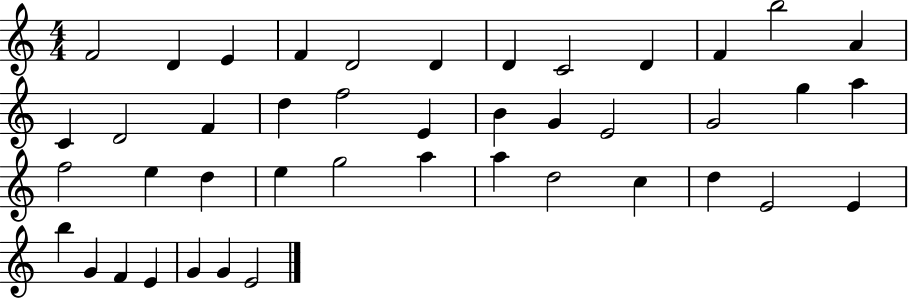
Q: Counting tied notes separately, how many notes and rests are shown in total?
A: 43